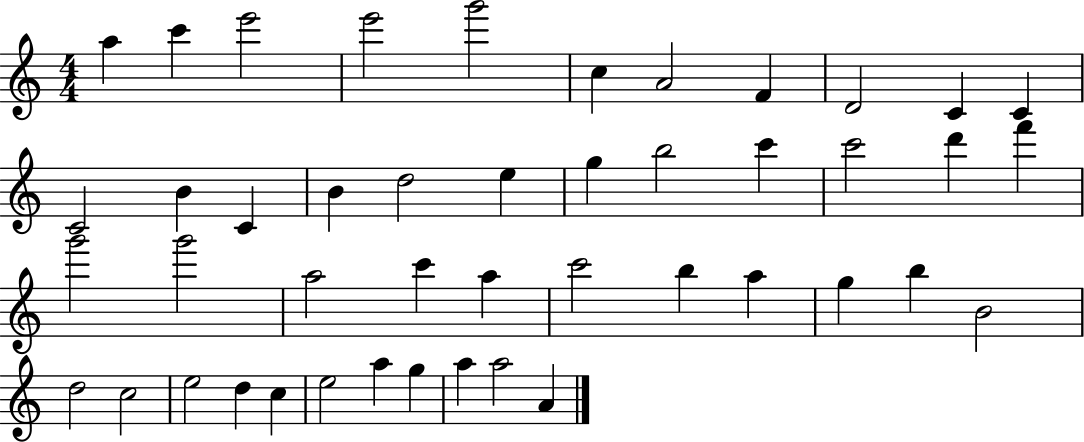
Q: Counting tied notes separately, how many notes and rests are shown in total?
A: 45